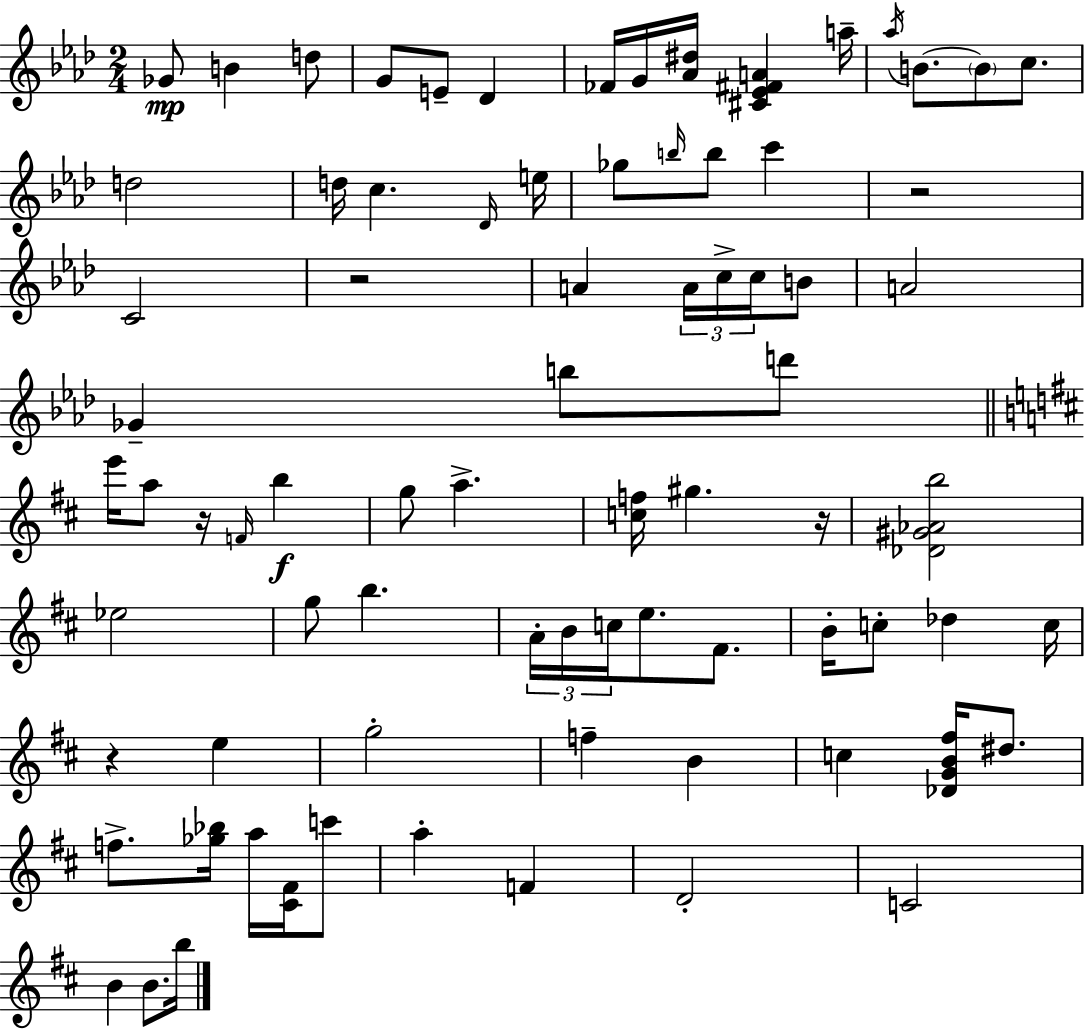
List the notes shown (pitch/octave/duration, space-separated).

Gb4/e B4/q D5/e G4/e E4/e Db4/q Fb4/s G4/s [Ab4,D#5]/s [C#4,Eb4,F#4,A4]/q A5/s {Ab5/s} B4/e. B4/e C5/e. D5/h D5/s C5/q. {Db4/s} E5/s Gb5/e {B5/s} B5/e C6/q R/h C4/h R/h A4/q 3(A4/s C5/s C5/s) B4/e A4/h Gb4/q B5/e D6/e E6/s A5/e R/s {F4/s} B5/q G5/e A5/q. [C5,F5]/s G#5/q. R/s [Db4,G#4,Ab4,B5]/h Eb5/h G5/e B5/q. 3(A4/s B4/s C5/s) E5/e. F#4/e. B4/s C5/e Db5/q C5/s R/q E5/q G5/h F5/q B4/q C5/q [Db4,G4,B4,F#5]/s D#5/e. F5/e. [Gb5,Bb5]/s A5/s [C#4,F#4]/s C6/e A5/q F4/q D4/h C4/h B4/q B4/e. B5/s